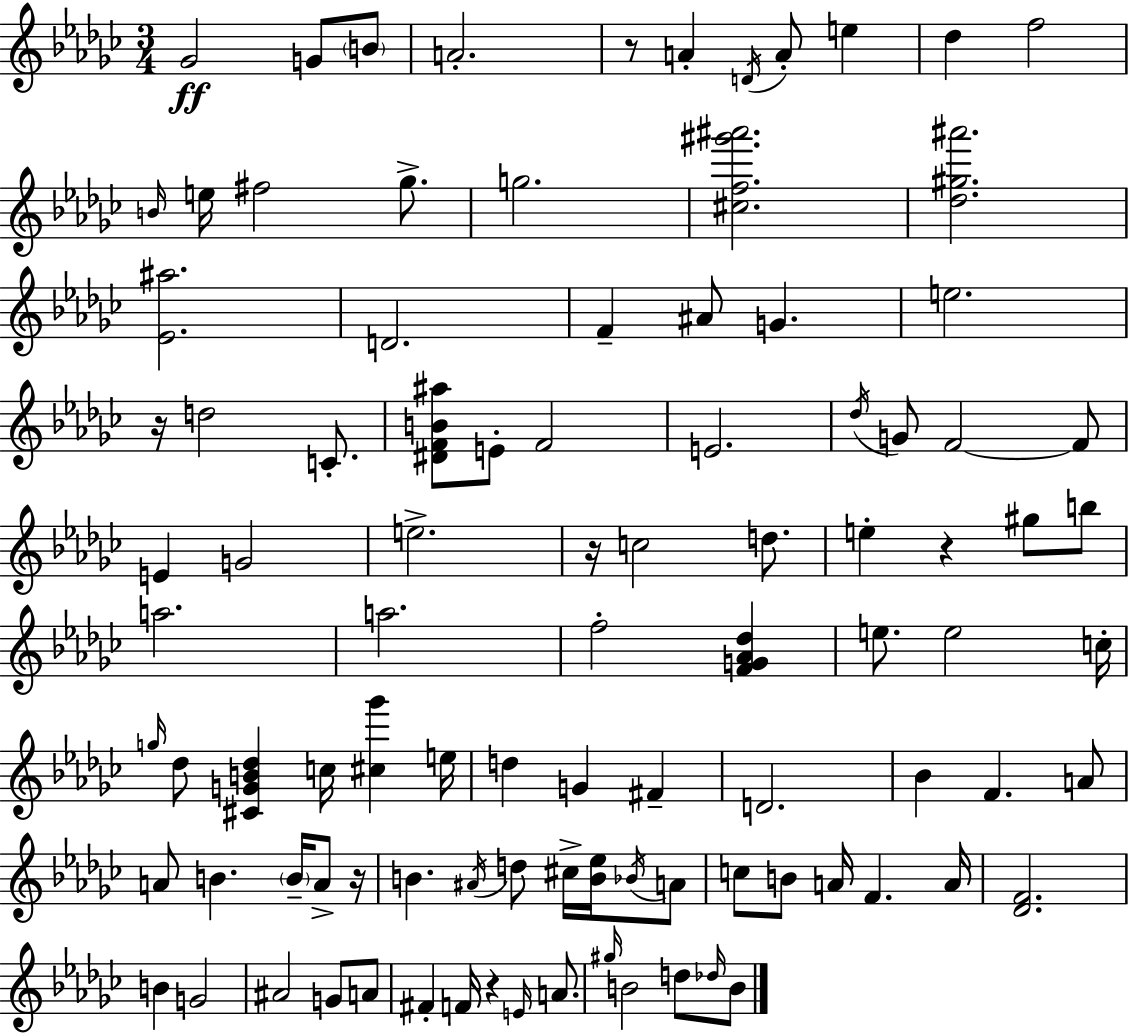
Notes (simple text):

Gb4/h G4/e B4/e A4/h. R/e A4/q {D4/s} A4/e E5/q Db5/q F5/h {B4/s} E5/s F#5/h Gb5/e. G5/h. [C#5,F5,G#6,A#6]/h. [Db5,G#5,A#6]/h. [Eb4,A#5]/h. D4/h. F4/q A#4/e G4/q. E5/h. R/s D5/h C4/e. [D#4,F4,B4,A#5]/e E4/e F4/h E4/h. {Db5/s} G4/e F4/h F4/e E4/q G4/h E5/h. R/s C5/h D5/e. E5/q R/q G#5/e B5/e A5/h. A5/h. F5/h [F4,G4,Ab4,Db5]/q E5/e. E5/h C5/s {G5/s} Db5/e [C#4,G4,B4,Db5]/q C5/s [C#5,Gb6]/q E5/s D5/q G4/q F#4/q D4/h. Bb4/q F4/q. A4/e A4/e B4/q. B4/s A4/e R/s B4/q. {A#4/s} D5/e C#5/s [B4,Eb5]/s {Bb4/s} A4/e C5/e B4/e A4/s F4/q. A4/s [Db4,F4]/h. B4/q G4/h A#4/h G4/e A4/e F#4/q F4/s R/q {E4/s} A4/e. {G#5/s} B4/h D5/e {Db5/s} B4/e